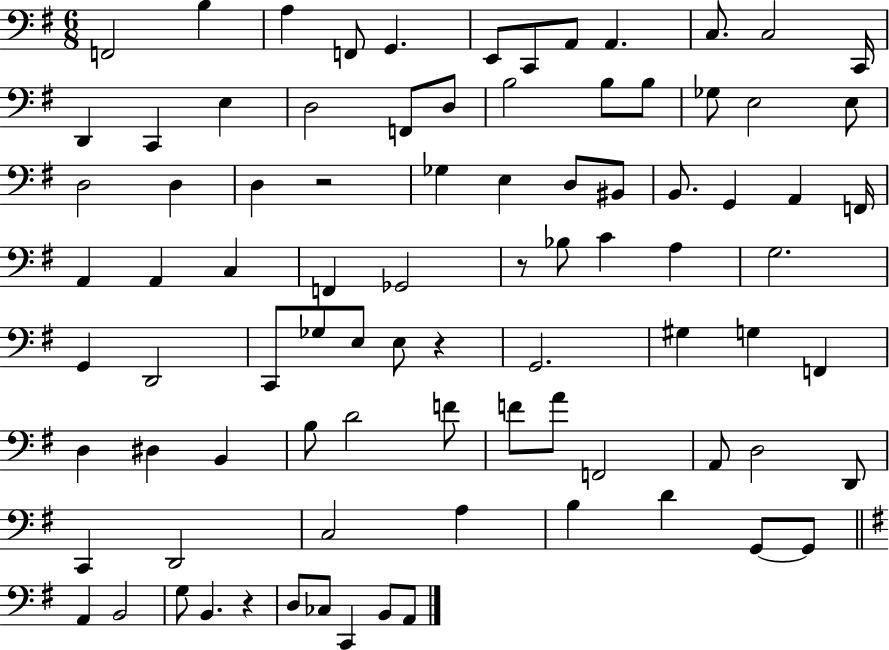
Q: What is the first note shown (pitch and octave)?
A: F2